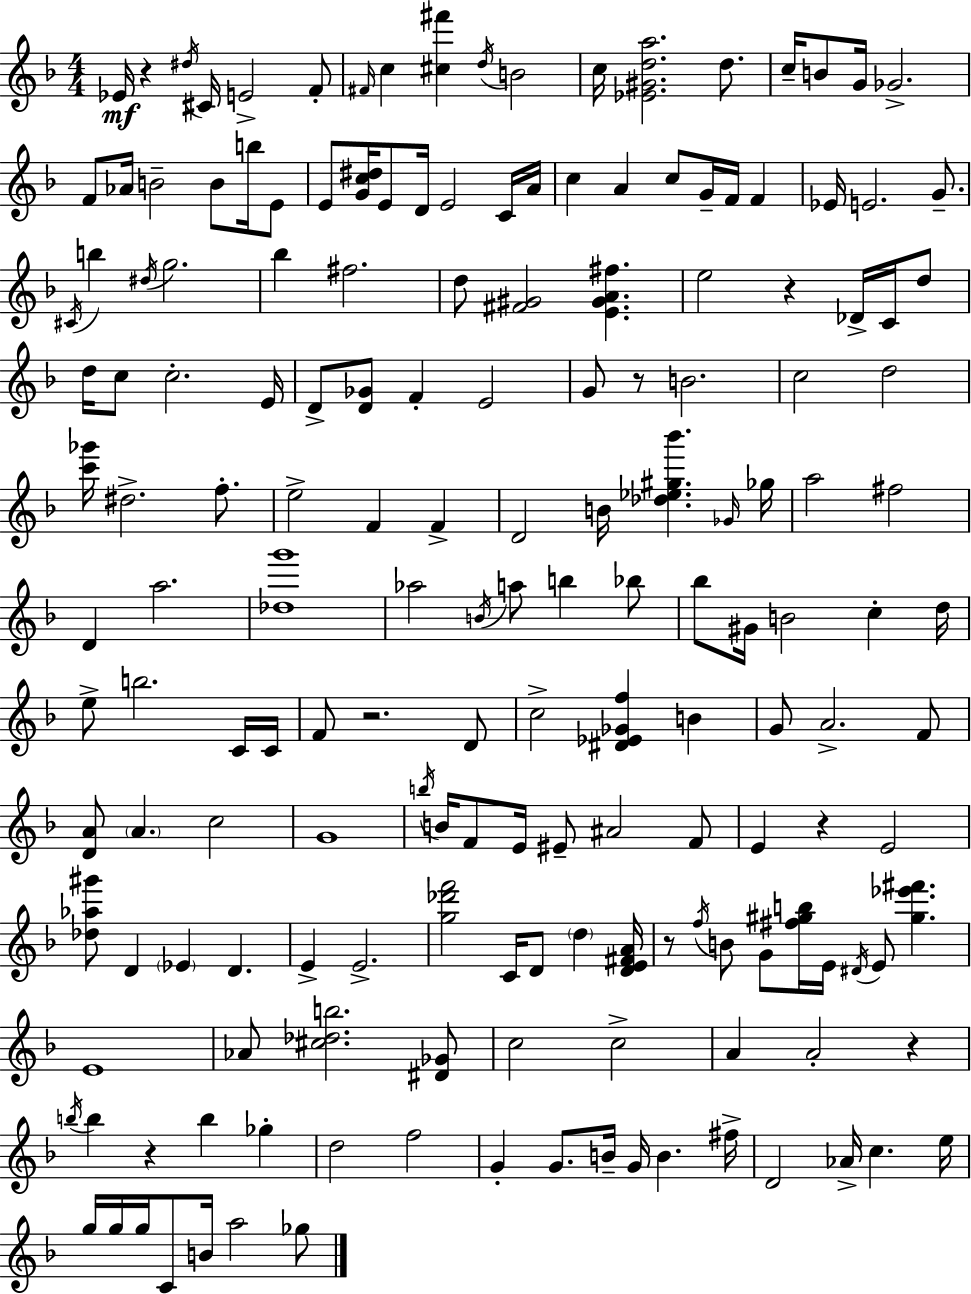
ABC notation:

X:1
T:
M:4/4
L:1/8
K:Dm
!mf!_E/2 z2 {/^d/2} ^C/2 !accent!=E4 .F | {^F/2} c2 [^c^f']2 {/d/2} =B4 | c/2 [_E^Gda]6 d3/2 | !tenuto!c/2 =B G/2 !accent!_G6 |
F _A/2 !tenuto!=B4 =B =b/2 E | E [Gc^d]/2 E =D/2 E4 C/2 A/2 | c2 A2 c !tenuto!G/2 F/2 F2 | _E/2 =E6 !tenuto!G3/2 |
{/^C/2} =b2 {/^d/2} g6 | b2 ^f6 | d [^F^G]4 [E^GA^f]3 | e4 z2 !accent!_D/2 C/2 =d |
d/2 c .c6 E/2 | !accent!D [D_G] .F2 E4 | G z =B6 | c4 d4 |
[c'_g']/2 !accent!^d6 .f3/2 | !accent!e4 F2 !accent!F2 | D4 =B/2 [_d_e^g_b']3 {_G/2} _g/2 | a4 ^f4 |
D2 a6 | [_dg']8 | _a4 {/=B/2} =a =b2 _b | b ^G/2 =B4 .c2 d/2 |
!accent!e =b6 C/2 C/2 | F z6 D | !accent!c4 [^D_E_Gf]2 =B2 | G !accent!A6 F |
[DA] A3 c4 | G8 | {/=b/2} =B/2 F E/2 !tenuto!^E ^A4 F | E2 z2 E4 |
[_d_a^g'] =D2 _E2 =D3 | !accent!E2 !accent!E6 | [g_d'f']4 C/2 =D =d2 [=DE^FA]/2 | z {/f/2} =B G [^f^g=b]/2 E/2 {/^D/2} E [^g_e'^f']3 |
E8 | _A [^c_d=b]6 [^D_G] | c4 !accent!c4 | A2 .A4 z2 |
{/=b/2} =b2 z2 =b2 ._g2 | d4 f4 | .G2 G3/2 !tenuto!=B/2 G/2 =B3 !accent!^f/2 | D4 !accent!_A/2 c3 e/2 |
g/2 g/2 g/2 C =B/2 a4 _g |]